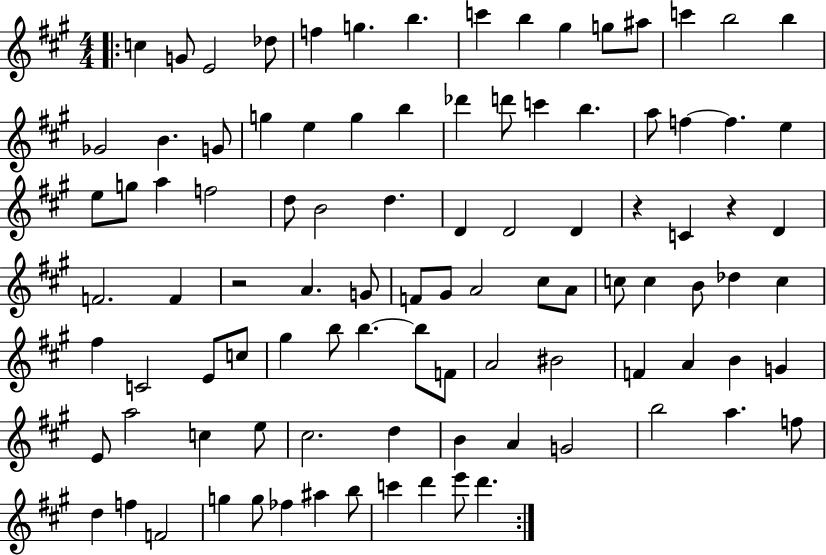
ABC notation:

X:1
T:
M:4/4
L:1/8
K:A
|: =c2 =G E4 _d | =f2 =g3 b3 | =c'2 b2 g2 =g ^a | =c'2 b4 b2 |
_G4 B3 =G | =g2 e2 =g2 b2 | _d'2 =d' =c'2 b3 | a =f2- =f3 e2 |
e =g a2 =f4 | d B4 d3 | D2 D4 D2 | z2 =C2 z2 D2 |
=F6 =F2 | z4 A3 =G | =F G A4 c A | =c =c2 B _d2 =c2 |
f2 =C4 E =c | g2 b b3- b =F | A4 ^B4 | =F2 A2 B2 =G2 |
E a4 =c2 e | c6 d2 | B2 A2 =G4 | b4 a3 =f |
d2 =f2 =F4 | =g2 =g _f2 ^a2 b | =c'2 d'2 e' d'3 :|